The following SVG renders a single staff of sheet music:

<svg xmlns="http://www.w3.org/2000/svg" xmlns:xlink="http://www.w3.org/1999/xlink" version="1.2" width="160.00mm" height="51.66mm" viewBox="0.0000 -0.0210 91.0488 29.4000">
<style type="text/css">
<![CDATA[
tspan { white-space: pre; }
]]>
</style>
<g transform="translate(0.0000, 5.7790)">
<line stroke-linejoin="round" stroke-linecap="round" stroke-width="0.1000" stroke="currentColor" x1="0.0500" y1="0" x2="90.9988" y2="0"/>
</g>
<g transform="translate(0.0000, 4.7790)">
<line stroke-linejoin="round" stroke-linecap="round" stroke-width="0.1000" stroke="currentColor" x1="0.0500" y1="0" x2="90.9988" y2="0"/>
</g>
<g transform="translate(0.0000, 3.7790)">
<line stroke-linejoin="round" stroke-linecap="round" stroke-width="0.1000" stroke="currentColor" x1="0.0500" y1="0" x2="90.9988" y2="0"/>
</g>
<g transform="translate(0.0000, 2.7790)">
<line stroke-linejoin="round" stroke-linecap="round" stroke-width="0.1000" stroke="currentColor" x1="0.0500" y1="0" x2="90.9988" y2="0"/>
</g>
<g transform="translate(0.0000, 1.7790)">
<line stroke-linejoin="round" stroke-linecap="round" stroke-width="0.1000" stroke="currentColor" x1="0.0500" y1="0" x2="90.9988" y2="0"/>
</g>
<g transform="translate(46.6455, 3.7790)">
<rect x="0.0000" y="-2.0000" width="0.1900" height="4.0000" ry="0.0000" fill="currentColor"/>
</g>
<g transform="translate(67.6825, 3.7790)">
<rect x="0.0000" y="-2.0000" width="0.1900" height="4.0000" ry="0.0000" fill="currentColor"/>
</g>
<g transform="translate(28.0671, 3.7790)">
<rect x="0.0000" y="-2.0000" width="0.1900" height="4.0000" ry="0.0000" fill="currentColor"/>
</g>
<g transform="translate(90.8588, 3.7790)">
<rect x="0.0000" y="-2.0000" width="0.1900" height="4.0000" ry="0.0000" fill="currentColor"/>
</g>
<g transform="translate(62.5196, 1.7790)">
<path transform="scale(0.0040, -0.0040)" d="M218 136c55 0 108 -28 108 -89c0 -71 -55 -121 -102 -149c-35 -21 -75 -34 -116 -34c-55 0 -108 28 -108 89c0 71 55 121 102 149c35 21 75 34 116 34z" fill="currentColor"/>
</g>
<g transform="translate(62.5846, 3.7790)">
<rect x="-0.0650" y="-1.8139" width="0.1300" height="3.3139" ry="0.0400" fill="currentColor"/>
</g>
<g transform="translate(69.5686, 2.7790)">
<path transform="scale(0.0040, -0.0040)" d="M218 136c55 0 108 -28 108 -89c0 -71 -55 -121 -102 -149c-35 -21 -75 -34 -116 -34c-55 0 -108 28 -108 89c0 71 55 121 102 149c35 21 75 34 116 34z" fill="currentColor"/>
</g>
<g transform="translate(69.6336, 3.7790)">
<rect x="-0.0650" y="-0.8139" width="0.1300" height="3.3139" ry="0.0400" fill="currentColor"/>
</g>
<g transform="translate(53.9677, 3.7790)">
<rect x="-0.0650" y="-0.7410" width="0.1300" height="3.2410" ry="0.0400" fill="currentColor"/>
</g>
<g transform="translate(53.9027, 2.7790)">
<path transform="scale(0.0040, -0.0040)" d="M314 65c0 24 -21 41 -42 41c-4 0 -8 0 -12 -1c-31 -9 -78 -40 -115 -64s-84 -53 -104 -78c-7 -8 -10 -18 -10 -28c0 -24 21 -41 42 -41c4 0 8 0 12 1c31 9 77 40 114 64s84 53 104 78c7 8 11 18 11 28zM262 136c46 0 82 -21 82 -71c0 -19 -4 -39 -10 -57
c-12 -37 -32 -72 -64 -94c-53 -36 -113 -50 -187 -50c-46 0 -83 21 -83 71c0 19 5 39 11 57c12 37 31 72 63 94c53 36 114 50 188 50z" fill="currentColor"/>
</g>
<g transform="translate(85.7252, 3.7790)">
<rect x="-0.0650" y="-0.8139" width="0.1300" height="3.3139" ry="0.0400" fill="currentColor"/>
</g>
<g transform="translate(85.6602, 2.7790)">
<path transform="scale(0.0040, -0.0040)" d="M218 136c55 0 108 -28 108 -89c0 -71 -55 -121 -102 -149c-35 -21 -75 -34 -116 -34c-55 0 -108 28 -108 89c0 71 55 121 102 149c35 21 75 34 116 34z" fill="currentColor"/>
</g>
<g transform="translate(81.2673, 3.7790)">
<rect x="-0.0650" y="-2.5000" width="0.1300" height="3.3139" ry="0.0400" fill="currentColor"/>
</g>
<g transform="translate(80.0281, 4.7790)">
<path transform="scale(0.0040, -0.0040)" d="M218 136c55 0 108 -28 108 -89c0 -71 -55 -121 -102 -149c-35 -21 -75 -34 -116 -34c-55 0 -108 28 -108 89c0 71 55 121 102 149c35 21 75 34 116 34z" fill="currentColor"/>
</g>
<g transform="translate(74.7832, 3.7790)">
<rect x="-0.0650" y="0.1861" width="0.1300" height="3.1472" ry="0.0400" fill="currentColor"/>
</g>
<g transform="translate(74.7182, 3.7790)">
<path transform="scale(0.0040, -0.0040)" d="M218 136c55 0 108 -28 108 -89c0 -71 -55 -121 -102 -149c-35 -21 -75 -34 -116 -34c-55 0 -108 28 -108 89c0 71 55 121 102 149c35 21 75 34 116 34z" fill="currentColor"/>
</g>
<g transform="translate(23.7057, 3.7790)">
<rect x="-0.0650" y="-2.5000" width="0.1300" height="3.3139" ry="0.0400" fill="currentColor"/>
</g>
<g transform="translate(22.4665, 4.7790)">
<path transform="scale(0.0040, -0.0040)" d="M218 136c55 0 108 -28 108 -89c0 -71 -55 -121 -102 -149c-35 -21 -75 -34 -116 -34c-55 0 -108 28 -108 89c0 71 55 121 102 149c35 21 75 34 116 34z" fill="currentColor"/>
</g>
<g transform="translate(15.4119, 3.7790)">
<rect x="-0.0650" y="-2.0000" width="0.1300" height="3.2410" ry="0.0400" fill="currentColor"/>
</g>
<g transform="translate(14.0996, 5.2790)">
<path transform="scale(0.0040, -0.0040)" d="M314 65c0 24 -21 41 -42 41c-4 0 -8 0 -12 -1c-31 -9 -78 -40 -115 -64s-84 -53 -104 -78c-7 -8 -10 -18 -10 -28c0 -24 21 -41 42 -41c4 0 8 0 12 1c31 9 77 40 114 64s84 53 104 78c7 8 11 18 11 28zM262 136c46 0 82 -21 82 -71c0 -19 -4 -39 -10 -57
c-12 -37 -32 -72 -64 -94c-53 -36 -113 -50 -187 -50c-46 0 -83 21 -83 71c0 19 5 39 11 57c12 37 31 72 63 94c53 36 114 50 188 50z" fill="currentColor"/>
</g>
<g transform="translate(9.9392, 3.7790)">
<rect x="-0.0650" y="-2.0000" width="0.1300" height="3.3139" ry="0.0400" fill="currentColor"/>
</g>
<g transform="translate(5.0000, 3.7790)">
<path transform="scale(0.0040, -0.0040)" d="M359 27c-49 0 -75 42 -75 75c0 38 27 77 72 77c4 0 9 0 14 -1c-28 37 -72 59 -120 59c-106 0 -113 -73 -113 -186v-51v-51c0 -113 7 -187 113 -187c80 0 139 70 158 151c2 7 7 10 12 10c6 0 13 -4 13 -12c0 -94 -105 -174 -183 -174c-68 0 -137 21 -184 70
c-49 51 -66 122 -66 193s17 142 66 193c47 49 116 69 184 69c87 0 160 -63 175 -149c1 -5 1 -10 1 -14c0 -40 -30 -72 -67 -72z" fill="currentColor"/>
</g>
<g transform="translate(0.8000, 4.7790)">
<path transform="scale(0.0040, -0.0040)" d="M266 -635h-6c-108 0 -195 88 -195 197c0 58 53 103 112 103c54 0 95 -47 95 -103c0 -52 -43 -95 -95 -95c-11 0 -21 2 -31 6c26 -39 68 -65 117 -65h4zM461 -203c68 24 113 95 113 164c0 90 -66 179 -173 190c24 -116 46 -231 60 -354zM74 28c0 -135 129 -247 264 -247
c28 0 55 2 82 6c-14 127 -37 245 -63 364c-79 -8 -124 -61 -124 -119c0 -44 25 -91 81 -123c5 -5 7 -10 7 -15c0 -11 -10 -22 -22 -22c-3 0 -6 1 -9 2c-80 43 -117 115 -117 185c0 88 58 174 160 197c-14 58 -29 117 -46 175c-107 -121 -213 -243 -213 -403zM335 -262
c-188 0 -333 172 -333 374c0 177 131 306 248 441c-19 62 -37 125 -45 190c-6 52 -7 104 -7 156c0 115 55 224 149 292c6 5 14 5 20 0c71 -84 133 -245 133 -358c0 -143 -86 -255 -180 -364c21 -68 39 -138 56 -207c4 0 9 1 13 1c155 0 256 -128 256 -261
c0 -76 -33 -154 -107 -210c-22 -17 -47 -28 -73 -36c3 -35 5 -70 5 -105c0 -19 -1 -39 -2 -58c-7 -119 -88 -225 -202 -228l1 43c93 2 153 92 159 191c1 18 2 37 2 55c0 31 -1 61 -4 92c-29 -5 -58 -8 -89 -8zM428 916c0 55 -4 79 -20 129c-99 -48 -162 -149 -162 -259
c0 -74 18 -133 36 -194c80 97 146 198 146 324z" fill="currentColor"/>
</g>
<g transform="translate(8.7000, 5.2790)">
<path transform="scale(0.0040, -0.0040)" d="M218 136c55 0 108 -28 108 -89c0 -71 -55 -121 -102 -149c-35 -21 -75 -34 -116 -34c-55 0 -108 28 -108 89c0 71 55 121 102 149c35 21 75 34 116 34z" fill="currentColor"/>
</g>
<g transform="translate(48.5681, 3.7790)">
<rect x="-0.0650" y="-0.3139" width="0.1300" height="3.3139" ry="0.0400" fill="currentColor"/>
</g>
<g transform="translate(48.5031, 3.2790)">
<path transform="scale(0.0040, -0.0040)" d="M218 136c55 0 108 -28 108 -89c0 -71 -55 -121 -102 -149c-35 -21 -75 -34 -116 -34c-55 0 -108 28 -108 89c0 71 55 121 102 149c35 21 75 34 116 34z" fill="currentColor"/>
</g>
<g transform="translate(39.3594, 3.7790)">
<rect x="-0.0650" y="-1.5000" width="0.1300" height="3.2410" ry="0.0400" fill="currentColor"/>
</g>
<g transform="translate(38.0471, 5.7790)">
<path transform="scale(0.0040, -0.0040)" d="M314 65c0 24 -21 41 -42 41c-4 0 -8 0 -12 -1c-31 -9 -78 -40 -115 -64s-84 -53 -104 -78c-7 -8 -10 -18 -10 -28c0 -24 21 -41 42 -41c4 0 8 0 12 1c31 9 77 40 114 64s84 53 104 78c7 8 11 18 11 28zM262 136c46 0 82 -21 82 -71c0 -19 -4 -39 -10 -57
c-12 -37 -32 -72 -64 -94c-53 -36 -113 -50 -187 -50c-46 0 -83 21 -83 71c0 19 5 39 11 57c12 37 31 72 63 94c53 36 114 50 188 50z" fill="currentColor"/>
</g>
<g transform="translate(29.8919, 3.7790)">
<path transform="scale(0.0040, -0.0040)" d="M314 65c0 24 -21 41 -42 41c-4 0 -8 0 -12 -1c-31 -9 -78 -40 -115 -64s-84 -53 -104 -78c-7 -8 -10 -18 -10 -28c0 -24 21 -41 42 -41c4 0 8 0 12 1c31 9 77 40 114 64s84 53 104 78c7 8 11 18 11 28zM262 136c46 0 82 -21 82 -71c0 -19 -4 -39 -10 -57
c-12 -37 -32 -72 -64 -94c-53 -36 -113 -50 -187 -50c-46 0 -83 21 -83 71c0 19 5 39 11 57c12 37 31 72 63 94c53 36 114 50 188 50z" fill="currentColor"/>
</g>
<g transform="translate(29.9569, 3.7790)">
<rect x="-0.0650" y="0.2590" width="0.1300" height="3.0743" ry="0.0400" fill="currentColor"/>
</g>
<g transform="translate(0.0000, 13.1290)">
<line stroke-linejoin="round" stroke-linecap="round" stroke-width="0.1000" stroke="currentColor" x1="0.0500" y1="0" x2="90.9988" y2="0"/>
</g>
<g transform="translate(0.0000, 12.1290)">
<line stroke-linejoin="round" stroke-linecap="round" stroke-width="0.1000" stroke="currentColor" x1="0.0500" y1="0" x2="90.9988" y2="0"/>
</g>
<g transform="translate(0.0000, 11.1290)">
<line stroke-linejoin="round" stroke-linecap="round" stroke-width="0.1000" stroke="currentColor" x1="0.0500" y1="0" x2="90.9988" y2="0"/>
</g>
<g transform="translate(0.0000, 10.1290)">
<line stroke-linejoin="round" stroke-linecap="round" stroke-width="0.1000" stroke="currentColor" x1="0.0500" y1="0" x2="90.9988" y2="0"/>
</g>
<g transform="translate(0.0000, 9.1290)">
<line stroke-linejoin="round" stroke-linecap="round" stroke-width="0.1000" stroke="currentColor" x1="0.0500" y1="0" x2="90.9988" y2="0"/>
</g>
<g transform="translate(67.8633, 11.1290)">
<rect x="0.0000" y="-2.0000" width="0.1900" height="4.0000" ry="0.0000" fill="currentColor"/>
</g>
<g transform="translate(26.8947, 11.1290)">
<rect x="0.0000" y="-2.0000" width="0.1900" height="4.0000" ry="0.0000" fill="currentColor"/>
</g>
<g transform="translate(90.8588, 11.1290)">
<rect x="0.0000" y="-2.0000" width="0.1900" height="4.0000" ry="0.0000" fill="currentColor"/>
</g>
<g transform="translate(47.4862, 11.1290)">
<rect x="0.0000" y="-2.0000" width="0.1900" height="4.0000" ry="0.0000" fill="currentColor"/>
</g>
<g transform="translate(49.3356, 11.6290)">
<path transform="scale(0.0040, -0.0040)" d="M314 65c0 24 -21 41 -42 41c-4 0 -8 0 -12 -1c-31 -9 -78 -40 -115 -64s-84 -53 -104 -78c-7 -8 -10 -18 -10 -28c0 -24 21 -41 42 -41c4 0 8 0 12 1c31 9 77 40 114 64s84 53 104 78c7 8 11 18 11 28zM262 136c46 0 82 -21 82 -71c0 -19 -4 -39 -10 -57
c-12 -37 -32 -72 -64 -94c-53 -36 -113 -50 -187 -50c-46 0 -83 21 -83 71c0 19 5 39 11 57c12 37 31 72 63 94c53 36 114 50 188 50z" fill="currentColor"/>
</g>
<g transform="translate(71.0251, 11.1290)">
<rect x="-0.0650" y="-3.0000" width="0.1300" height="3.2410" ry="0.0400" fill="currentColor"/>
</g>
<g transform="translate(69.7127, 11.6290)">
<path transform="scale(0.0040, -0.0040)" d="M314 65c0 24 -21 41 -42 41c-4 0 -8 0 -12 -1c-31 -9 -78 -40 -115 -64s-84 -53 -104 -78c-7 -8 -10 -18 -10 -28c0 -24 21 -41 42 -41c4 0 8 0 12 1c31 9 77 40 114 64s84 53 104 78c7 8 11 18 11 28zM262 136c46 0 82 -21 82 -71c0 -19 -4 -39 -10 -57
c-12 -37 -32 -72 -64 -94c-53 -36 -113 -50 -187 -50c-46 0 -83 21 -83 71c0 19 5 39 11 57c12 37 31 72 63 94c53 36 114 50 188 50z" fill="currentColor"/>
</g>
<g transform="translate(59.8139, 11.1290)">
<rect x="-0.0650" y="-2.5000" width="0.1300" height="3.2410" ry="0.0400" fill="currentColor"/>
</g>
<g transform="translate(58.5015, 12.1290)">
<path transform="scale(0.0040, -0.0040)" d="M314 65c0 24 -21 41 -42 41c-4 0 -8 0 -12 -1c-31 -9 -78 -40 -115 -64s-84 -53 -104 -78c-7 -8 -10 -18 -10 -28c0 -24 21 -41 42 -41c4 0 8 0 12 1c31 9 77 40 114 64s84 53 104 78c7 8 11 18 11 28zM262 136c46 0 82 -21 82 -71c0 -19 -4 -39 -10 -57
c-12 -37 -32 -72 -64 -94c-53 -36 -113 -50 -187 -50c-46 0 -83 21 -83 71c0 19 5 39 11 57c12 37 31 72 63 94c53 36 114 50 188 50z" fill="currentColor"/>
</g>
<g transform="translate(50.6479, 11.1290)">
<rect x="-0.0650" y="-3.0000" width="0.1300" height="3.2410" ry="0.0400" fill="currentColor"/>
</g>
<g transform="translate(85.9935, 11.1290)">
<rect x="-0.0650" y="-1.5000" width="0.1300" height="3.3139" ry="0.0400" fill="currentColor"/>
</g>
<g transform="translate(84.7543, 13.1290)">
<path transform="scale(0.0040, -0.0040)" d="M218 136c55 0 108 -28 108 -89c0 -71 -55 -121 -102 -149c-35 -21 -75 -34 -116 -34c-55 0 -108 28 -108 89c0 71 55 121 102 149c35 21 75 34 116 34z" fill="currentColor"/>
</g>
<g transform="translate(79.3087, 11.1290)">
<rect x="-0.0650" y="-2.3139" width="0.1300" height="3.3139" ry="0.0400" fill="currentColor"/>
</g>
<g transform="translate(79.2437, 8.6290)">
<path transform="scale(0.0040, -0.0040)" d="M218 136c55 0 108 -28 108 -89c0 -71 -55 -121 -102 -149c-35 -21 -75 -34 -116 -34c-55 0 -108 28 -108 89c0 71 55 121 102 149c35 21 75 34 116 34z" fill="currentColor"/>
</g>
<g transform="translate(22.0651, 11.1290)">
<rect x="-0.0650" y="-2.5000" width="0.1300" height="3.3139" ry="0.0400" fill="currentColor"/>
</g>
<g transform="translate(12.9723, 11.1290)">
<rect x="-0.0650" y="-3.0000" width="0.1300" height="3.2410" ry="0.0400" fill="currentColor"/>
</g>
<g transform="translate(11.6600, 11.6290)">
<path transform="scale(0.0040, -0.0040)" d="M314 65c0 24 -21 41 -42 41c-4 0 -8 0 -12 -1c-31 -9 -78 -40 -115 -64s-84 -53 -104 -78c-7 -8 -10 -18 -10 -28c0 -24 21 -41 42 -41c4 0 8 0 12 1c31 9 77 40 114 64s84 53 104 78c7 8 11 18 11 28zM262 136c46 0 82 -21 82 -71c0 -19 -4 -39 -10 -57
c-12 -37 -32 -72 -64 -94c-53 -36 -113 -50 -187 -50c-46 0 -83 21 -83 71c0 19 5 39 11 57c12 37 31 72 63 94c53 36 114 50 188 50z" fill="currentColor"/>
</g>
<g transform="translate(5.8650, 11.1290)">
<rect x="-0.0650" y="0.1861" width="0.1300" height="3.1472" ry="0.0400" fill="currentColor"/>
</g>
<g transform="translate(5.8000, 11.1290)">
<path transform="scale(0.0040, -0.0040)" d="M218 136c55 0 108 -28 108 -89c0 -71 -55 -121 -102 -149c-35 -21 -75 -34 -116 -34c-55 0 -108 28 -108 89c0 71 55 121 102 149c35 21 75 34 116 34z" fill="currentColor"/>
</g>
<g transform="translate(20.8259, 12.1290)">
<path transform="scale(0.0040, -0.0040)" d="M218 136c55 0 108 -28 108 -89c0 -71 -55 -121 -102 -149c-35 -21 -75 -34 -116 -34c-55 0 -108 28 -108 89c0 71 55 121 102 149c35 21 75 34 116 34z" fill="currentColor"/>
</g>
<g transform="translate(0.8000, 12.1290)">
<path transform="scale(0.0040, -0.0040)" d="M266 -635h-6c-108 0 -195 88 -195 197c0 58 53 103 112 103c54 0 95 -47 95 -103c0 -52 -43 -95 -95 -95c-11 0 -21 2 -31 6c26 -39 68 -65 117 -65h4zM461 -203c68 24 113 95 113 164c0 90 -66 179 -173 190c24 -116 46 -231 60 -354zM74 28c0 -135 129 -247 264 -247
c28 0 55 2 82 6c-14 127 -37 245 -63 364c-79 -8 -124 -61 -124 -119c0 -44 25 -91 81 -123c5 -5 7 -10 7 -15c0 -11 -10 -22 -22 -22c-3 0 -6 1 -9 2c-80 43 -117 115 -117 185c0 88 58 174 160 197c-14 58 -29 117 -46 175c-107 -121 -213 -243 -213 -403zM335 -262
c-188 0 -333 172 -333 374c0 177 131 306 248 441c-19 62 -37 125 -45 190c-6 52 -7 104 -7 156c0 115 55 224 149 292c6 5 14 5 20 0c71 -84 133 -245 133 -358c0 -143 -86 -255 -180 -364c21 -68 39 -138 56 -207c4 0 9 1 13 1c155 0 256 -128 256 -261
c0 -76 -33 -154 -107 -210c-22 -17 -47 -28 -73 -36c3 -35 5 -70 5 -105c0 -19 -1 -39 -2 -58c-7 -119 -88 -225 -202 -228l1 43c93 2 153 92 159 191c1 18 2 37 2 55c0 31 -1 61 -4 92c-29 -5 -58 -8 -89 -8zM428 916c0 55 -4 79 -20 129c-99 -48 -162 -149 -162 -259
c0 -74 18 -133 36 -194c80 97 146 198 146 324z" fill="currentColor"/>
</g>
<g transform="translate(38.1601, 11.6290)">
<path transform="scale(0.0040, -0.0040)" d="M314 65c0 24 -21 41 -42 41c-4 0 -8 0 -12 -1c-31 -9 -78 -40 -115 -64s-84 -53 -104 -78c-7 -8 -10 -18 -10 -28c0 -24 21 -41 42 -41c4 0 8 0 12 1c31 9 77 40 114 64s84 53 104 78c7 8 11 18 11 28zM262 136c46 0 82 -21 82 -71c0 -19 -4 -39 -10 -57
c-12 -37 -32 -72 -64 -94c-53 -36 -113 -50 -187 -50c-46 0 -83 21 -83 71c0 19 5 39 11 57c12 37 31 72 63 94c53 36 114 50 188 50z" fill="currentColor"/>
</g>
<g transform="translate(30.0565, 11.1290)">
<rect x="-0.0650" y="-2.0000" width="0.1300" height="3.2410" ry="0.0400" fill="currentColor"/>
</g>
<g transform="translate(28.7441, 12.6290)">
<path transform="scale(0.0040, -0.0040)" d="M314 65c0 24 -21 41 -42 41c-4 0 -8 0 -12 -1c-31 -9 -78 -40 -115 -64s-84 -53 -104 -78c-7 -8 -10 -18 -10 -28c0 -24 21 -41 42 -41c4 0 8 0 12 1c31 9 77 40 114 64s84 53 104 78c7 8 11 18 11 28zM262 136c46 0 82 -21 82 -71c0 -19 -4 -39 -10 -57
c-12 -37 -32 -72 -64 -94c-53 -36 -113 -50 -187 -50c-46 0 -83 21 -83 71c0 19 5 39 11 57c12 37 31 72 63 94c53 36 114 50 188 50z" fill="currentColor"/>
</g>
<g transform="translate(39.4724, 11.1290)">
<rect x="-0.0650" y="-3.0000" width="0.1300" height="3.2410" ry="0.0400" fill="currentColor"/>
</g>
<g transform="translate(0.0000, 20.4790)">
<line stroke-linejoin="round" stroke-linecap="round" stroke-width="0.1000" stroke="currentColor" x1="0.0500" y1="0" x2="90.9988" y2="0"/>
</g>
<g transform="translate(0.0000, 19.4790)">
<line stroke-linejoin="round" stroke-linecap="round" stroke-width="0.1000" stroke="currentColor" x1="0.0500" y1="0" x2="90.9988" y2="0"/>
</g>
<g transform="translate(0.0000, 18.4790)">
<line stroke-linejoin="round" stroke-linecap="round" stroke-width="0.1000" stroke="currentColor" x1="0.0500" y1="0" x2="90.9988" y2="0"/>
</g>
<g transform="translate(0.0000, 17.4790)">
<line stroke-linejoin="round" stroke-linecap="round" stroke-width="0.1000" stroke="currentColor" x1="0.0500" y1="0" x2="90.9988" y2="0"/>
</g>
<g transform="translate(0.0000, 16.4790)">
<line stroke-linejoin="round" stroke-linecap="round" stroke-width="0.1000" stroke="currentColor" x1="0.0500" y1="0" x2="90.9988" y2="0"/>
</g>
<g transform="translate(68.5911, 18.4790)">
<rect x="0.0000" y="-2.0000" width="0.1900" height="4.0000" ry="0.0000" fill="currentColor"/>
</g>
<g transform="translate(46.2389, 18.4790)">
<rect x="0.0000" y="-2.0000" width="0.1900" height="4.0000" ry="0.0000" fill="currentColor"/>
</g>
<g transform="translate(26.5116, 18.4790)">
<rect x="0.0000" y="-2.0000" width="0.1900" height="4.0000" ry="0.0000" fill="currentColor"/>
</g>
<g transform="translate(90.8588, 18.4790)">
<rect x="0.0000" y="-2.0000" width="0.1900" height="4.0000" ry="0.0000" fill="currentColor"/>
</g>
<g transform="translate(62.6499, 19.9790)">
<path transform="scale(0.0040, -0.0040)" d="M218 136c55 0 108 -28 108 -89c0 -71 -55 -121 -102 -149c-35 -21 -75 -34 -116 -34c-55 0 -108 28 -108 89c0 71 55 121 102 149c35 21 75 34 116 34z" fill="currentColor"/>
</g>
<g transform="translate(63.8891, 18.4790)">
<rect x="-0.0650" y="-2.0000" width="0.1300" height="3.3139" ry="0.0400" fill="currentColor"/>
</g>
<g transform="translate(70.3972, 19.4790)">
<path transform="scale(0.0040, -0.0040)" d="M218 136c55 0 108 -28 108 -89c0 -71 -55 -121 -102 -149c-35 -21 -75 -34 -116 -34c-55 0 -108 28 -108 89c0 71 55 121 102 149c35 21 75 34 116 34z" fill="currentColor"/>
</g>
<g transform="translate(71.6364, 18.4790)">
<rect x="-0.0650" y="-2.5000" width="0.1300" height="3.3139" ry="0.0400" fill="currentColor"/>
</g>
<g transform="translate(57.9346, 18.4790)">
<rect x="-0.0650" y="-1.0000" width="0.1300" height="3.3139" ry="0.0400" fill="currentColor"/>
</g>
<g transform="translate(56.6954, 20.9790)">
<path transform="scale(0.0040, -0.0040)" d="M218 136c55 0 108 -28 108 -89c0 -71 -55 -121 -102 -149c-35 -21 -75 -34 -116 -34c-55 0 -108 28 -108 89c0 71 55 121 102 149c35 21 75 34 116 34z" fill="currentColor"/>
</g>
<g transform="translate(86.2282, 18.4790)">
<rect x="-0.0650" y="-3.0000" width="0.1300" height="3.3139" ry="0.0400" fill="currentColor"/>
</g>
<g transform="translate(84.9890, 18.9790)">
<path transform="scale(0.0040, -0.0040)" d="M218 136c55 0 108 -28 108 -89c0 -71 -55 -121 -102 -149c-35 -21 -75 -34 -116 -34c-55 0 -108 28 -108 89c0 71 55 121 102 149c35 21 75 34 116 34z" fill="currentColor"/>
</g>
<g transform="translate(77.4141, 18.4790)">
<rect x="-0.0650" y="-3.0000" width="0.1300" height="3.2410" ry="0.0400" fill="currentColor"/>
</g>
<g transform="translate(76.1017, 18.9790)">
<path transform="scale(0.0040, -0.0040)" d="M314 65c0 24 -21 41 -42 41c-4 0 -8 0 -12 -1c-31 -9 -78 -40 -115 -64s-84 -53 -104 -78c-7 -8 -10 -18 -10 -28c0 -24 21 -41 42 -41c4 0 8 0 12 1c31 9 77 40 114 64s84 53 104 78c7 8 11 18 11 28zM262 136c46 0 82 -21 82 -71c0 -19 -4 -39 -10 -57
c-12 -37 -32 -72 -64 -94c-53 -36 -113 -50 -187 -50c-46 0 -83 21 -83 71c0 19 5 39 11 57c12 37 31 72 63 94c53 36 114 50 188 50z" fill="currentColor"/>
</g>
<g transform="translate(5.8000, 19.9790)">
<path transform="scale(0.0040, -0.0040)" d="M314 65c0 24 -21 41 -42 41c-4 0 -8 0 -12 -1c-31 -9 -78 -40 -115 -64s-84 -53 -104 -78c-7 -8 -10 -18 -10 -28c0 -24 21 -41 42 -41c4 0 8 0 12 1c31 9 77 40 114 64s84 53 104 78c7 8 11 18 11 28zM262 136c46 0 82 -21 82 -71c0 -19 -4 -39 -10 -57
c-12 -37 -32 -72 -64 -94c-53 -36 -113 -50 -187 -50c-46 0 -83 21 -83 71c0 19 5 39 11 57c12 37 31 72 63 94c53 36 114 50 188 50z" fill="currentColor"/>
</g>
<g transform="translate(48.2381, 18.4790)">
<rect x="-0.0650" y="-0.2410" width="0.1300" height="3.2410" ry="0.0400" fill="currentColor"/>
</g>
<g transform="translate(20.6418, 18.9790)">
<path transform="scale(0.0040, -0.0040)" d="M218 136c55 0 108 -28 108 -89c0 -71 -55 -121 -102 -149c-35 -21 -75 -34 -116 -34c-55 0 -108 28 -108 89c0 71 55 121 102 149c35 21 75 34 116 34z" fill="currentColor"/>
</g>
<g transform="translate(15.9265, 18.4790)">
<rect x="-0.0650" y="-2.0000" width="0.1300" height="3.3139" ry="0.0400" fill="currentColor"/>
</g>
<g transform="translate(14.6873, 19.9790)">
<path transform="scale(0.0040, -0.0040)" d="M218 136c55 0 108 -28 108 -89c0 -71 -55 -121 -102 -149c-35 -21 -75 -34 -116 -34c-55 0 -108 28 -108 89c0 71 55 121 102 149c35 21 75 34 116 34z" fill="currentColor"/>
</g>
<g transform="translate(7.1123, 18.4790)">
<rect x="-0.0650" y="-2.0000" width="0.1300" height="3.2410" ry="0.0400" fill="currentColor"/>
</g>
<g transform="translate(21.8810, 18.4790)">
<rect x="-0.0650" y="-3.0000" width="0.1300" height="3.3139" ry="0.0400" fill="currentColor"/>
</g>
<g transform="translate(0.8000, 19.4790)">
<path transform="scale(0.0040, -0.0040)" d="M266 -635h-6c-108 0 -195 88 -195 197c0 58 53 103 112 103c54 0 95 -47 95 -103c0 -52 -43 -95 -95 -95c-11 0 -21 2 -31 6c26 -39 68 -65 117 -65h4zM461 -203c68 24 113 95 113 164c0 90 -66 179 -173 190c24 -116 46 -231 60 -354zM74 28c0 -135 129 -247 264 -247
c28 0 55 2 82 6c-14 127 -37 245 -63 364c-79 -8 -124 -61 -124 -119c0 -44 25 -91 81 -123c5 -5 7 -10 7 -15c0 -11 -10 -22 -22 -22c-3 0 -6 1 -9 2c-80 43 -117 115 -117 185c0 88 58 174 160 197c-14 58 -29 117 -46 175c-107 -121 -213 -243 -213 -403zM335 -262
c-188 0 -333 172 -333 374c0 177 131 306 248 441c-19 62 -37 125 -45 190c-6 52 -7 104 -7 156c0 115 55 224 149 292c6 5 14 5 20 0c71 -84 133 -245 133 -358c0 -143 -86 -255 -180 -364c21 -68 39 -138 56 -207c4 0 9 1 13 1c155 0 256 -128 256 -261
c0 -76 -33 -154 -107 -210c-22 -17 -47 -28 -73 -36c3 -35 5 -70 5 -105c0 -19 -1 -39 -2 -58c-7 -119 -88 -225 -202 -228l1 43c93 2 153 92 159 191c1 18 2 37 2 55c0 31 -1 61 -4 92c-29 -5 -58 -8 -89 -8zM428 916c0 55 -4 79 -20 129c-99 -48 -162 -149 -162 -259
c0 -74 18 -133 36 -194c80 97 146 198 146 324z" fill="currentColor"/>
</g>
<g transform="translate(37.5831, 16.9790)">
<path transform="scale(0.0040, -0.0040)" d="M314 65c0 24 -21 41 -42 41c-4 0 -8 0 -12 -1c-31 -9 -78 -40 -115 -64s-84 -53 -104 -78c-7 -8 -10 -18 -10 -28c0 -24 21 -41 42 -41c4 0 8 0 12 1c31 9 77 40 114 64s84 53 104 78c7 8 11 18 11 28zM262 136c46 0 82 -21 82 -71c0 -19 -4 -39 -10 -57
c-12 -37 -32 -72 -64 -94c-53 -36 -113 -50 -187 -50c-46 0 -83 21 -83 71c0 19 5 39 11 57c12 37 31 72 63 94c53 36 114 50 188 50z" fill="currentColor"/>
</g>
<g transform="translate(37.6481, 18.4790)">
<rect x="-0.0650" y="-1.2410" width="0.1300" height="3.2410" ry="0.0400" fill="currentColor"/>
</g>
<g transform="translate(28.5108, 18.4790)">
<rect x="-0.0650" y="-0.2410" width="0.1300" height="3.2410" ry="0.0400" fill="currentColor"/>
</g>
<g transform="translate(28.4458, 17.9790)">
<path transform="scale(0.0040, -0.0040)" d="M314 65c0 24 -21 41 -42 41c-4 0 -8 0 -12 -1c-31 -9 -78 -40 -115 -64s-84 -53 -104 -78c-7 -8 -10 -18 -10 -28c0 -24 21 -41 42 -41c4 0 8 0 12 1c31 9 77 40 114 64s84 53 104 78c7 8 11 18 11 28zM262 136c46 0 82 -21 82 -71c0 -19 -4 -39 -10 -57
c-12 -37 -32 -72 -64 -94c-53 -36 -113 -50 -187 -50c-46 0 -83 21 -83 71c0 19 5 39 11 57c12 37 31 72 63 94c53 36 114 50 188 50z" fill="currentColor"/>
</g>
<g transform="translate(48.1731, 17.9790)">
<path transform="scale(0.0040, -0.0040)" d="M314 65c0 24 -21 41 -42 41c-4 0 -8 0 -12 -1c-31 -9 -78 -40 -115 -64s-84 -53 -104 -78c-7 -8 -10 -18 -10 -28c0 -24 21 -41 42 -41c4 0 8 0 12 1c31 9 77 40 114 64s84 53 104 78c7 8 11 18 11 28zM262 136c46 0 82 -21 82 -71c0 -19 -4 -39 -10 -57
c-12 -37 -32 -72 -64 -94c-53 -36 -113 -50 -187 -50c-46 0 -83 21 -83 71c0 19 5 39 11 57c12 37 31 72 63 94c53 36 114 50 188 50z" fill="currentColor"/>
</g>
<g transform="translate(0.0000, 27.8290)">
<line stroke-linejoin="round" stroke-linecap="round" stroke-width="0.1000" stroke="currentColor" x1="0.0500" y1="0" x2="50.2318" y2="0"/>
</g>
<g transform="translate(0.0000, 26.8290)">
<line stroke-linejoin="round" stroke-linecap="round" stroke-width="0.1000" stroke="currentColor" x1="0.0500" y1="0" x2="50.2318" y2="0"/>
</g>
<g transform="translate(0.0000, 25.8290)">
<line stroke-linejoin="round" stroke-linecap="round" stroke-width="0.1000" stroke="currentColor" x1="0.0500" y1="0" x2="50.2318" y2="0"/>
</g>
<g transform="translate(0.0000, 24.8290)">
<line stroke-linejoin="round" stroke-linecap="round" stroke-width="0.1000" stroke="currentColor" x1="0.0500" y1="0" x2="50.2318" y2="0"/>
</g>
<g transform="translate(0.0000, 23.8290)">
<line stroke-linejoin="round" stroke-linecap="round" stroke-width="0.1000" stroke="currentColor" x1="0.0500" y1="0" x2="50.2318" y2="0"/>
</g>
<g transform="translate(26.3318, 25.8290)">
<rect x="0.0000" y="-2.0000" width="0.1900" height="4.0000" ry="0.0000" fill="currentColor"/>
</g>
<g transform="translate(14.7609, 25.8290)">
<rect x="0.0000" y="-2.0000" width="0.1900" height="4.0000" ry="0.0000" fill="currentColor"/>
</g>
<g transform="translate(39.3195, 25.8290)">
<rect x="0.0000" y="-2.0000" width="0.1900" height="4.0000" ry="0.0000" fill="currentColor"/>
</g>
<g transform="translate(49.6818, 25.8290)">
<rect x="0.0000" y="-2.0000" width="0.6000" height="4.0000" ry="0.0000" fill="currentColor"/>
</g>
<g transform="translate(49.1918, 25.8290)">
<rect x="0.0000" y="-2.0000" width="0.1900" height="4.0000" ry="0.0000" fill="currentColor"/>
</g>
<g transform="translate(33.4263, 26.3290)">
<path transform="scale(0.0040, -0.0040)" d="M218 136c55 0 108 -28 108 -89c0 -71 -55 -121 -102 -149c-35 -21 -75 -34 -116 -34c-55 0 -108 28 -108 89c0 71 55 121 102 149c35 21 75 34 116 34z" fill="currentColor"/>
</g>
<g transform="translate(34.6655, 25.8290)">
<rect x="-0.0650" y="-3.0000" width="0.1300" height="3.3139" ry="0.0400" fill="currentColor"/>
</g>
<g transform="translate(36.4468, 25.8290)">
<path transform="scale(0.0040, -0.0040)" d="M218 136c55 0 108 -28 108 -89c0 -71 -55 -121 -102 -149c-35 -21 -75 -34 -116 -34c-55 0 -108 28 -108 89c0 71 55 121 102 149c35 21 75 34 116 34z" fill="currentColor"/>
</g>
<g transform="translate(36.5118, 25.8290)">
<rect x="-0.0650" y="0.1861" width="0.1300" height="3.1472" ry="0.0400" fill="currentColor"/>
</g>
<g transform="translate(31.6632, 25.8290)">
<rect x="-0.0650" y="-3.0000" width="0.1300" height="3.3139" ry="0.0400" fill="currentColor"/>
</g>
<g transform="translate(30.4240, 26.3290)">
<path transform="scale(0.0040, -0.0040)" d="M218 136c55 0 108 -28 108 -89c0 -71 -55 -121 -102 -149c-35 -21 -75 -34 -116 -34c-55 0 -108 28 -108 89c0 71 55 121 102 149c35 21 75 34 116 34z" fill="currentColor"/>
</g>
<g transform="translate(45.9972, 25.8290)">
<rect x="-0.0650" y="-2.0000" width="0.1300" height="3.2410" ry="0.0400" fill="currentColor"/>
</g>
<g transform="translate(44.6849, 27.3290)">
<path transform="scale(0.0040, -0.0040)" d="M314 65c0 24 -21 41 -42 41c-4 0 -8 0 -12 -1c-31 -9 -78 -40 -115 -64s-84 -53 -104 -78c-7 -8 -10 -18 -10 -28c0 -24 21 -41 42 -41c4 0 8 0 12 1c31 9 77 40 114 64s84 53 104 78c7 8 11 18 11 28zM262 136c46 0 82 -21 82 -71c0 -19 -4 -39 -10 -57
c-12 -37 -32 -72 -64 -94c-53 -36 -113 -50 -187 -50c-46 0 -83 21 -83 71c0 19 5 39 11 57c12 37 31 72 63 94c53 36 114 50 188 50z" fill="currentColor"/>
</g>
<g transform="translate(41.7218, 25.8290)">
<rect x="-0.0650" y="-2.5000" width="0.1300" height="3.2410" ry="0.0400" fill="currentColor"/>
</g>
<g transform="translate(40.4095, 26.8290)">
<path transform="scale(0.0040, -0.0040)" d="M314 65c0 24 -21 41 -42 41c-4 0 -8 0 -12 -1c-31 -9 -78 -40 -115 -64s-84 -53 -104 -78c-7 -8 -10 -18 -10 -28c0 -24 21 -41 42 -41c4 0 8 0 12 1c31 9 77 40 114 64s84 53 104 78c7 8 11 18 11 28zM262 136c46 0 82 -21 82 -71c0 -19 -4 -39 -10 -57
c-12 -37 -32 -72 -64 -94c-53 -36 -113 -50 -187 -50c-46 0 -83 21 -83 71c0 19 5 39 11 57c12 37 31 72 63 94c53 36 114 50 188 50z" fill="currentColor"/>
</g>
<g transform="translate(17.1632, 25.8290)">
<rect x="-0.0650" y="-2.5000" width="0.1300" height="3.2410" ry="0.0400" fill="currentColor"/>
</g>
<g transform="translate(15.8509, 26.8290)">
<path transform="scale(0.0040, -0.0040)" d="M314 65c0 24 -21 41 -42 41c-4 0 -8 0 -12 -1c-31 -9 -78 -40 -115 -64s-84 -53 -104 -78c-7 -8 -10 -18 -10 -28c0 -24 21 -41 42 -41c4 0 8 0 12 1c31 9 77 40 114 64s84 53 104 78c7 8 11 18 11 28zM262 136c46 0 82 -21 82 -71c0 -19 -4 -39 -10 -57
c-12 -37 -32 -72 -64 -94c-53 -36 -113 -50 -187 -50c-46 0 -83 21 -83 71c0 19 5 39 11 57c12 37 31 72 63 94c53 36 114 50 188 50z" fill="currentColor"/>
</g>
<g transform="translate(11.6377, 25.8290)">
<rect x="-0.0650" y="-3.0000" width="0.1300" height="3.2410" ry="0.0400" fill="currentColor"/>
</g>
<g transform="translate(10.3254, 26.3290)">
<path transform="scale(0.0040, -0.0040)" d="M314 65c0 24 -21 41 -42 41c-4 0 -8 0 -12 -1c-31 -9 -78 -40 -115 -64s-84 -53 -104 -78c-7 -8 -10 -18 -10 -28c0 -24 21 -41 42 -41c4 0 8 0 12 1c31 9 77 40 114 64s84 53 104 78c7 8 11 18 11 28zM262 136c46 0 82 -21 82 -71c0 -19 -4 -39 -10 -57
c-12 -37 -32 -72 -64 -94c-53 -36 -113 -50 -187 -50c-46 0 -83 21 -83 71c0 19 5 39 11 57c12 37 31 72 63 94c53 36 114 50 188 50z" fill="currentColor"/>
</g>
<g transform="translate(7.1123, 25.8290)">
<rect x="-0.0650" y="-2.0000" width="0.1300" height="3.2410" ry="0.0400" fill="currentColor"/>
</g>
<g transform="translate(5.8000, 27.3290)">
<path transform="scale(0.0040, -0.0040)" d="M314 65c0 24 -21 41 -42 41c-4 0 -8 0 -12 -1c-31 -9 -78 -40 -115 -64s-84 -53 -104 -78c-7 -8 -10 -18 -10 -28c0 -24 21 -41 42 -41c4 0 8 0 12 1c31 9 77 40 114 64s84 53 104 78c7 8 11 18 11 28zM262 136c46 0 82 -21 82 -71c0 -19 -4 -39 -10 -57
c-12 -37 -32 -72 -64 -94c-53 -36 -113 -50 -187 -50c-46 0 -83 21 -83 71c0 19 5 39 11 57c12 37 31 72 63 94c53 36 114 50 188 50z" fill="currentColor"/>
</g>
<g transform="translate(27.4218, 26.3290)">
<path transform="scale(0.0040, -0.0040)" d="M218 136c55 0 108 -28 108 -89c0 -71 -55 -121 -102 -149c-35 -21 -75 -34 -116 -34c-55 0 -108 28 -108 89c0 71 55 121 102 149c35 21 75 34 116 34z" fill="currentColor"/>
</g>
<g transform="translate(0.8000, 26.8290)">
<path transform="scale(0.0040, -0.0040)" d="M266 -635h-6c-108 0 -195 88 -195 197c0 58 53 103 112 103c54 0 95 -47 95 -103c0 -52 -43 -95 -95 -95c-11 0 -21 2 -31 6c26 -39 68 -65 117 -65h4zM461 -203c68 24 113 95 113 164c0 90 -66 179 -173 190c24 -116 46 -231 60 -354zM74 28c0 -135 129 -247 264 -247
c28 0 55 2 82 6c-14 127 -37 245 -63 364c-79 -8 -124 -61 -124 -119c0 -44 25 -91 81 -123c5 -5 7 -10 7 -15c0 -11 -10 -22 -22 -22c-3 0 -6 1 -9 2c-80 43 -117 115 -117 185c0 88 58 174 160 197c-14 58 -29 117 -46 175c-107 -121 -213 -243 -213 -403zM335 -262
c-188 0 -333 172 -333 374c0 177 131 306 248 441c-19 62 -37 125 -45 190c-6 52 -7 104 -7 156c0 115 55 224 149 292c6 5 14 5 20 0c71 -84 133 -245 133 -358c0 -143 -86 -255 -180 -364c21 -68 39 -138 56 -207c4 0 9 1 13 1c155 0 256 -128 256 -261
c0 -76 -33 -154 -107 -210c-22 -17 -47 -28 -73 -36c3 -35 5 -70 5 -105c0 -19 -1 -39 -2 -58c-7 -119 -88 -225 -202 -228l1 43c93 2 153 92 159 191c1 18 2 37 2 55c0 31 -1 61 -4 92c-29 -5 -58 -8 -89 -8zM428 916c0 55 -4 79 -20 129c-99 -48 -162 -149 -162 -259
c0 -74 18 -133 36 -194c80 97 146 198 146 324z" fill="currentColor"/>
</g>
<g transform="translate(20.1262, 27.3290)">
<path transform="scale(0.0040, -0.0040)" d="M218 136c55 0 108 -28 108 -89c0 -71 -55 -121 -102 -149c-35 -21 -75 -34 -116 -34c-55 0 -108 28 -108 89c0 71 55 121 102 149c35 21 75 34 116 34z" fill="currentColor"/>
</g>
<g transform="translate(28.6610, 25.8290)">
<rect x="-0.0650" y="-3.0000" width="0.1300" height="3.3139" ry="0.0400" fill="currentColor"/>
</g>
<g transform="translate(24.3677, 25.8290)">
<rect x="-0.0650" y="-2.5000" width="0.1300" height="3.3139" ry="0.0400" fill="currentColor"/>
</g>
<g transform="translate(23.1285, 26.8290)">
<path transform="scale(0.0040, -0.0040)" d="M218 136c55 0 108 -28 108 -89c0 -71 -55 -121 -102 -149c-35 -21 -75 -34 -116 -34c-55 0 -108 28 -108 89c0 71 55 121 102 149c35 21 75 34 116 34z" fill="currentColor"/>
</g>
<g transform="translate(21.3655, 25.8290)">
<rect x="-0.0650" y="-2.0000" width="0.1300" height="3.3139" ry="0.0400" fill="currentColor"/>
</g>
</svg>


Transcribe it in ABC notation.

X:1
T:
M:C
L:1/8
K:C
F2 F4 G2 | B4 E4 | c2 d4 f2 | d2 B2 G2 d2 |
B2 A4 G2 | F4 A4 | A4 G4 | A4 g2 E2 |
F4 F2 A2 | c4 e4 | c4 D2 F2 | G2 A4 A2 |
F4 A4 | G4 F2 G2 | A2 A2 A2 B2 | G4 F4 |]